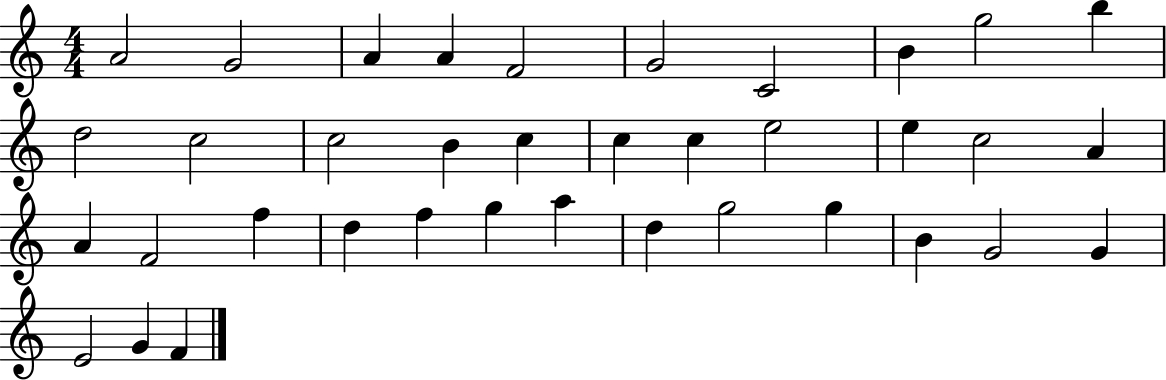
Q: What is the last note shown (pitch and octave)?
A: F4